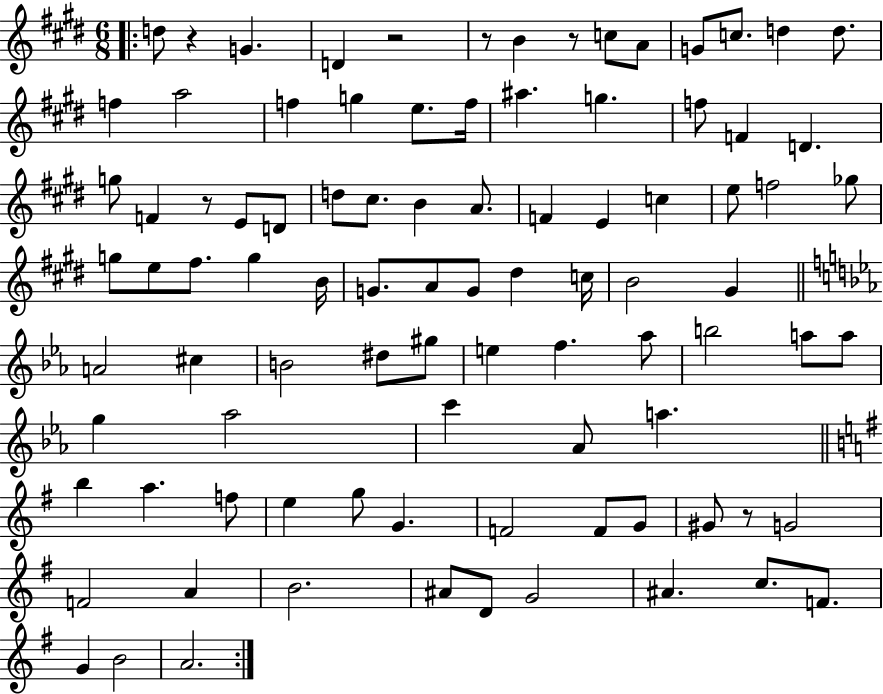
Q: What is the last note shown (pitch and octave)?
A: A4